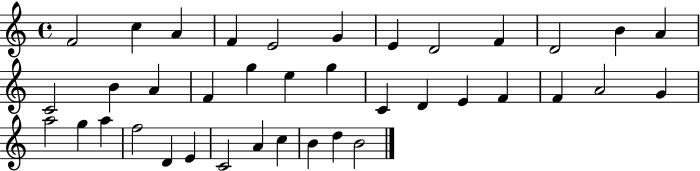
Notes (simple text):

F4/h C5/q A4/q F4/q E4/h G4/q E4/q D4/h F4/q D4/h B4/q A4/q C4/h B4/q A4/q F4/q G5/q E5/q G5/q C4/q D4/q E4/q F4/q F4/q A4/h G4/q A5/h G5/q A5/q F5/h D4/q E4/q C4/h A4/q C5/q B4/q D5/q B4/h